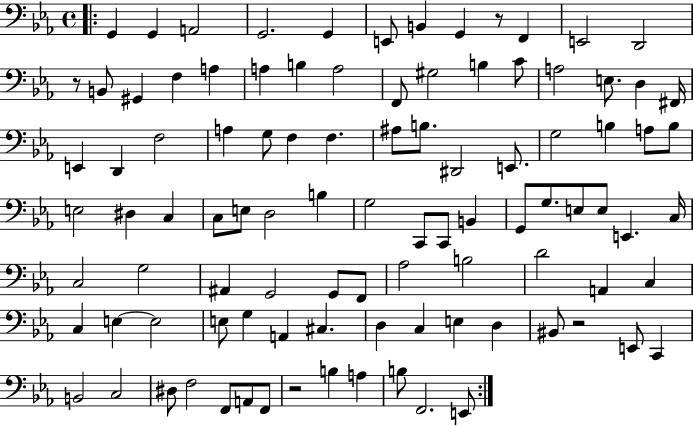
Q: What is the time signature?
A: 4/4